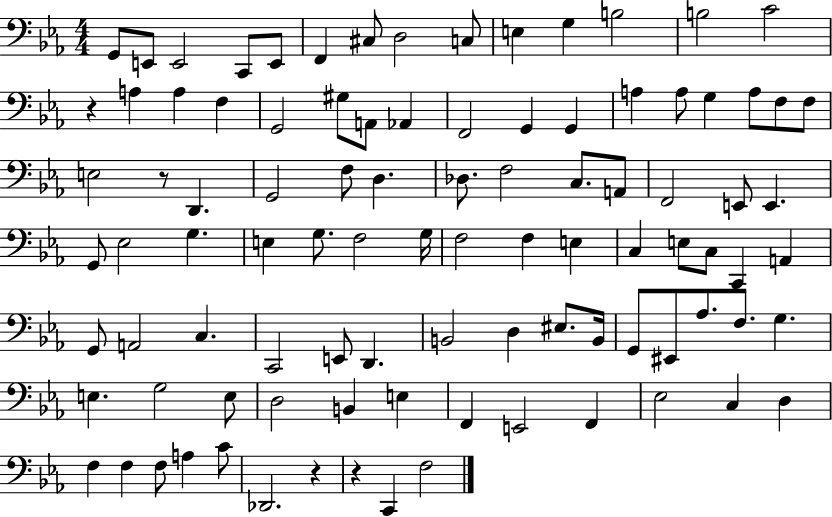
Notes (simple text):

G2/e E2/e E2/h C2/e E2/e F2/q C#3/e D3/h C3/e E3/q G3/q B3/h B3/h C4/h R/q A3/q A3/q F3/q G2/h G#3/e A2/e Ab2/q F2/h G2/q G2/q A3/q A3/e G3/q A3/e F3/e F3/e E3/h R/e D2/q. G2/h F3/e D3/q. Db3/e. F3/h C3/e. A2/e F2/h E2/e E2/q. G2/e Eb3/h G3/q. E3/q G3/e. F3/h G3/s F3/h F3/q E3/q C3/q E3/e C3/e C2/q A2/q G2/e A2/h C3/q. C2/h E2/e D2/q. B2/h D3/q E#3/e. B2/s G2/e E#2/e Ab3/e. F3/e. G3/q. E3/q. G3/h E3/e D3/h B2/q E3/q F2/q E2/h F2/q Eb3/h C3/q D3/q F3/q F3/q F3/e A3/q C4/e Db2/h. R/q R/q C2/q F3/h